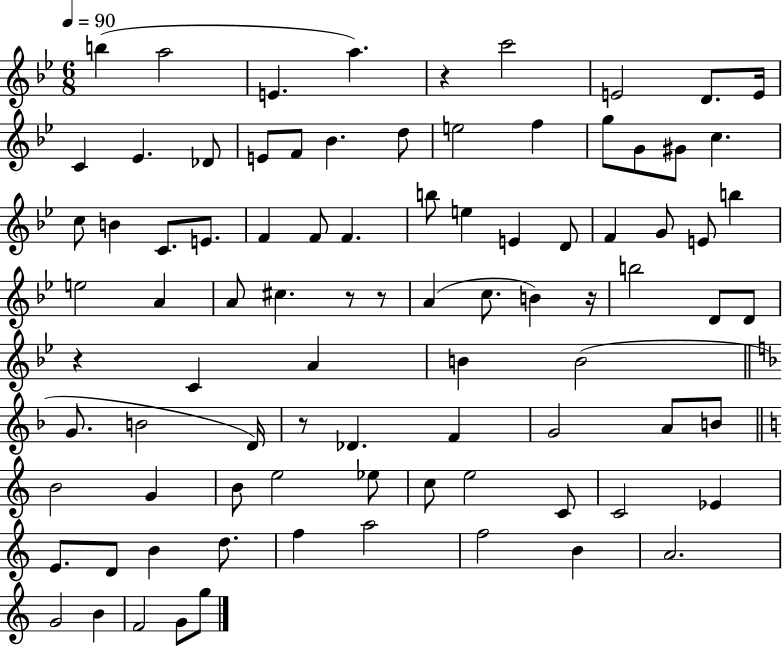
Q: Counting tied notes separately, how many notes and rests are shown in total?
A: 88